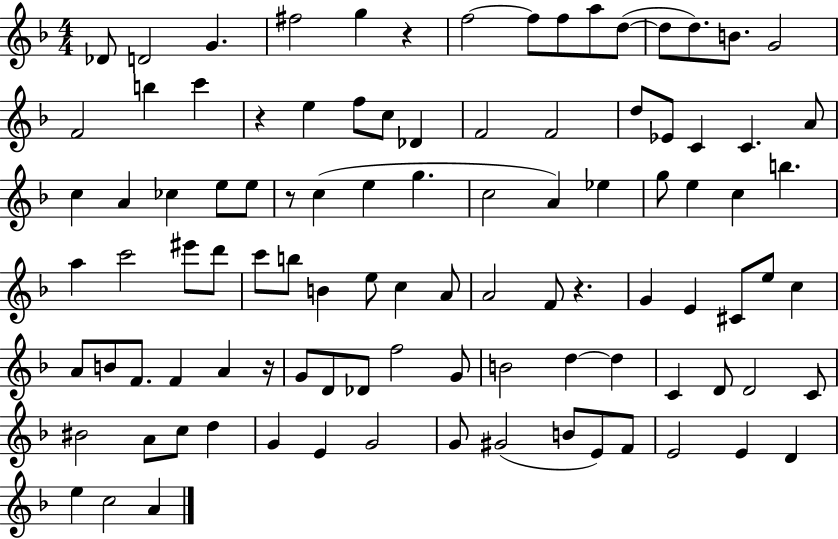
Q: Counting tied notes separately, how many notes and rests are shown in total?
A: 100